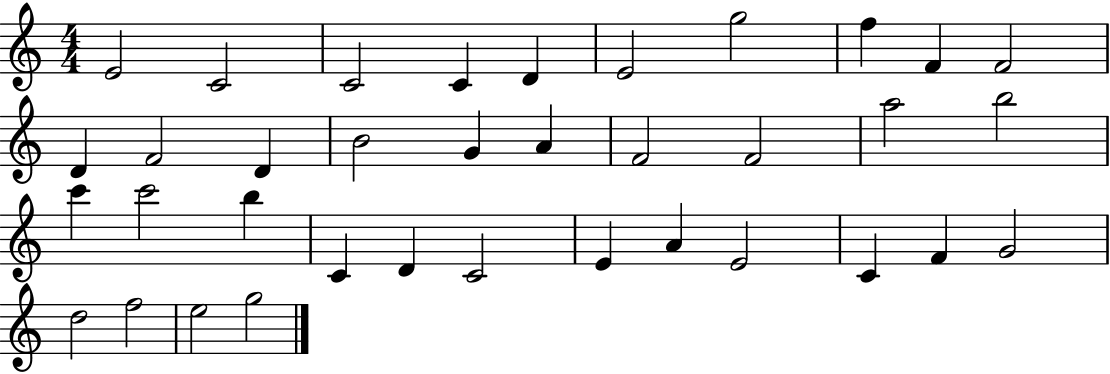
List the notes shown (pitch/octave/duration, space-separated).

E4/h C4/h C4/h C4/q D4/q E4/h G5/h F5/q F4/q F4/h D4/q F4/h D4/q B4/h G4/q A4/q F4/h F4/h A5/h B5/h C6/q C6/h B5/q C4/q D4/q C4/h E4/q A4/q E4/h C4/q F4/q G4/h D5/h F5/h E5/h G5/h